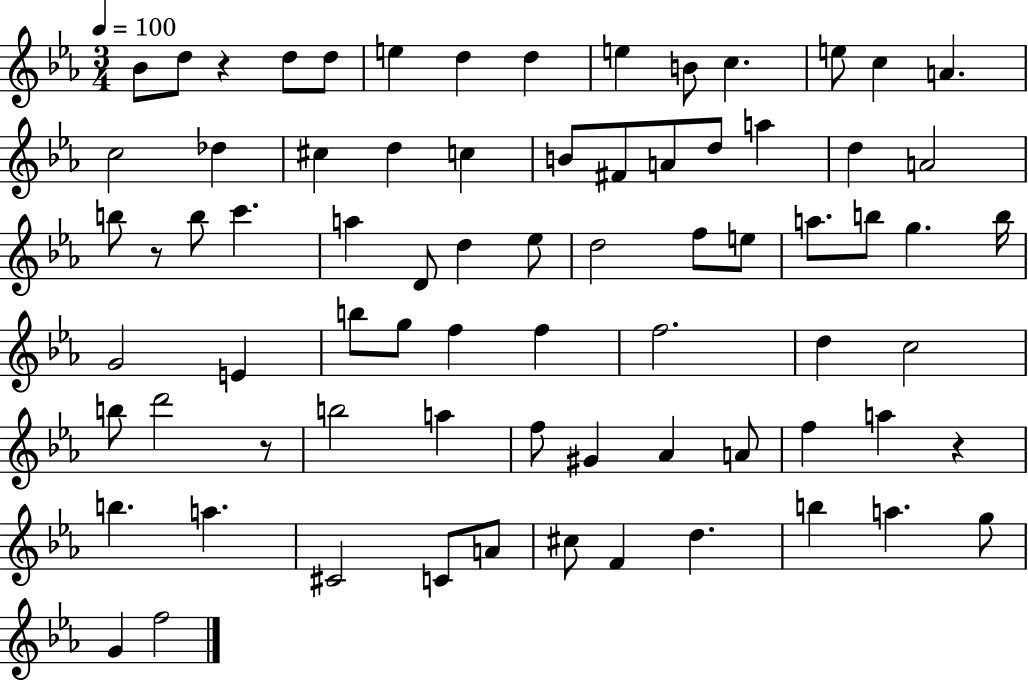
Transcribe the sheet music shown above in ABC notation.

X:1
T:
M:3/4
L:1/8
Q:1/4=100
K:Eb
B d z2 d d | =e2 d2 d2 | =e2 =B c3 | =e c2 =A3 |
c4 _d2 | ^c2 d2 =c2 | =B ^F =A d =a2 | d2 =A4 |
=b z =b c'3 | =a2 D d2 e | d4 f =e | =a3/2 =b g3 =b/2 |
G4 =E2 | =b g f2 f2 | f6 | d2 c4 |
=b d'4 z | =b4 =a2 | f ^G2 A2 =A | f2 =a2 z2 |
=b3 =a3 | ^C4 =C =A | ^c F2 d3 | =b2 =a3 g |
G2 f4 |]